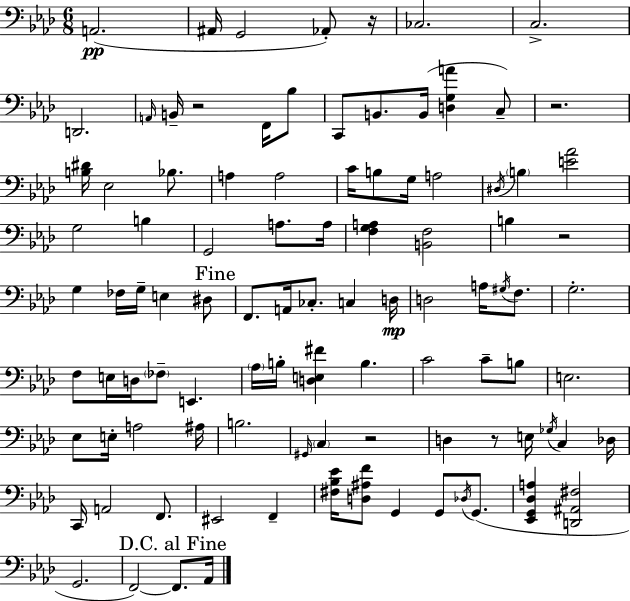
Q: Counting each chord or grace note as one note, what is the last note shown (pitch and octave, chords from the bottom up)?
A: Ab2